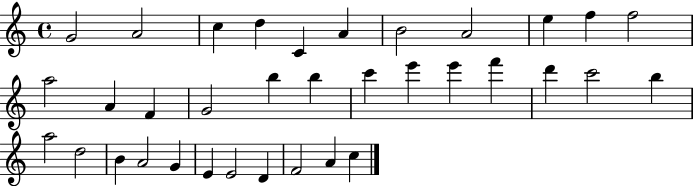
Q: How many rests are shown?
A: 0